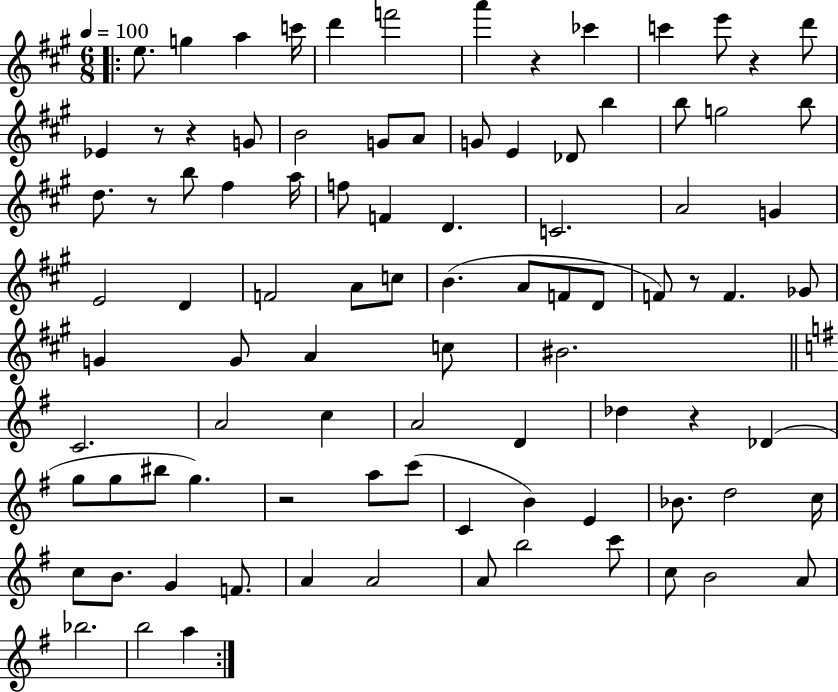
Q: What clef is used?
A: treble